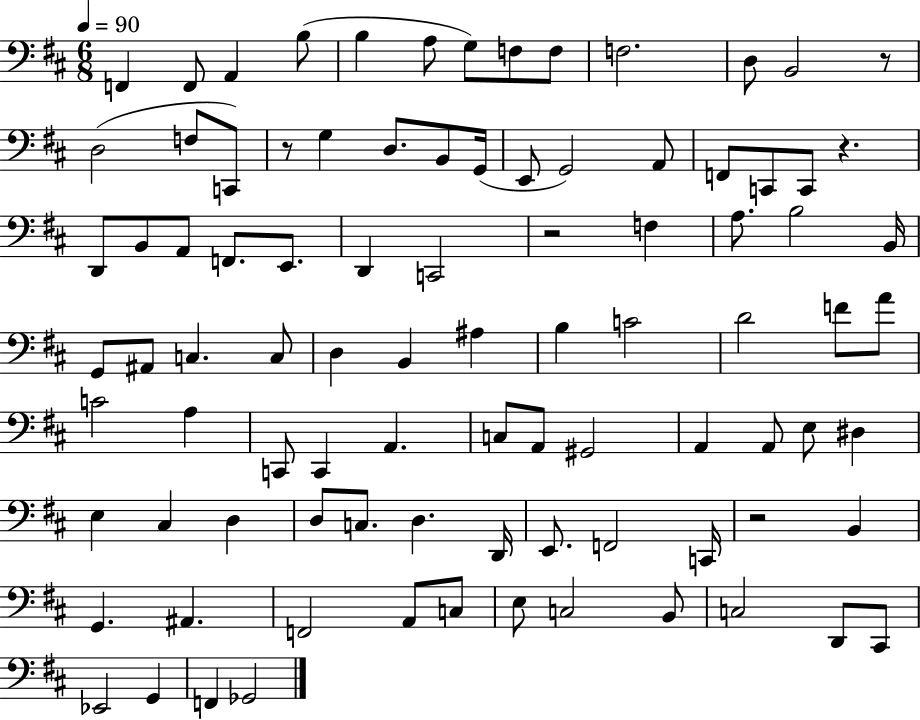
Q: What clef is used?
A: bass